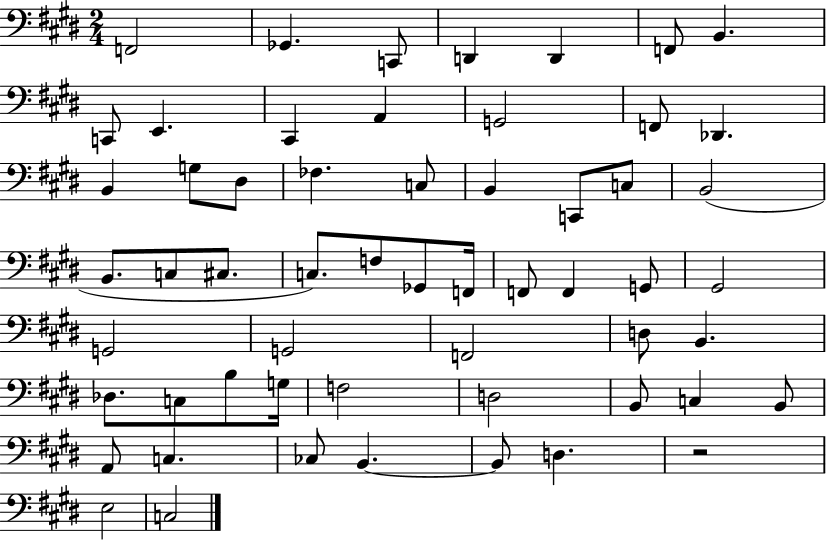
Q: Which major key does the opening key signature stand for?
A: E major